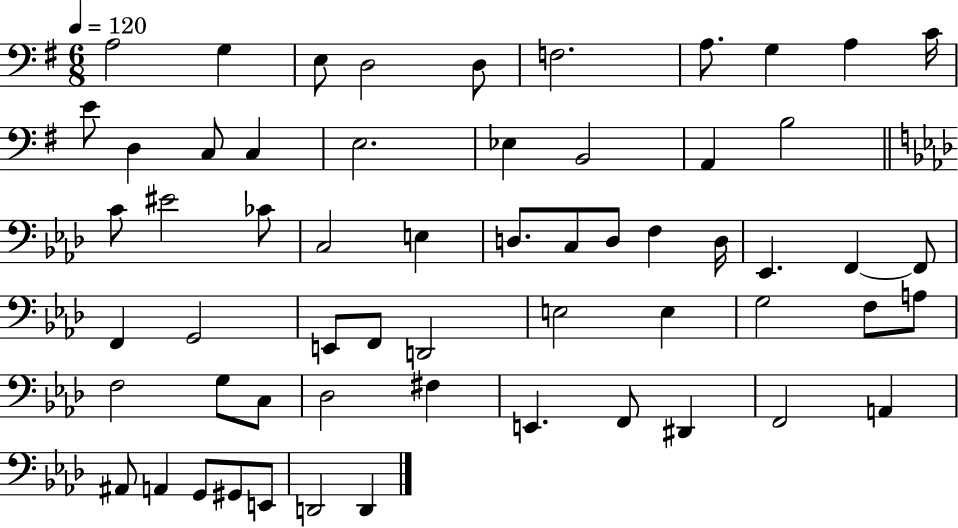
A3/h G3/q E3/e D3/h D3/e F3/h. A3/e. G3/q A3/q C4/s E4/e D3/q C3/e C3/q E3/h. Eb3/q B2/h A2/q B3/h C4/e E#4/h Cb4/e C3/h E3/q D3/e. C3/e D3/e F3/q D3/s Eb2/q. F2/q F2/e F2/q G2/h E2/e F2/e D2/h E3/h E3/q G3/h F3/e A3/e F3/h G3/e C3/e Db3/h F#3/q E2/q. F2/e D#2/q F2/h A2/q A#2/e A2/q G2/e G#2/e E2/e D2/h D2/q